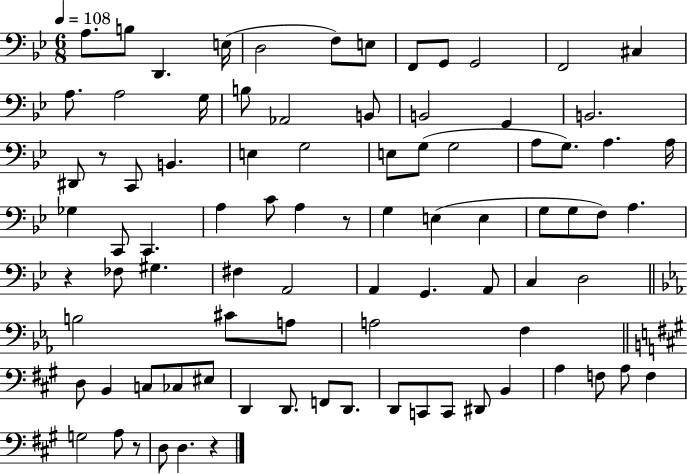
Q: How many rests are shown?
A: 5